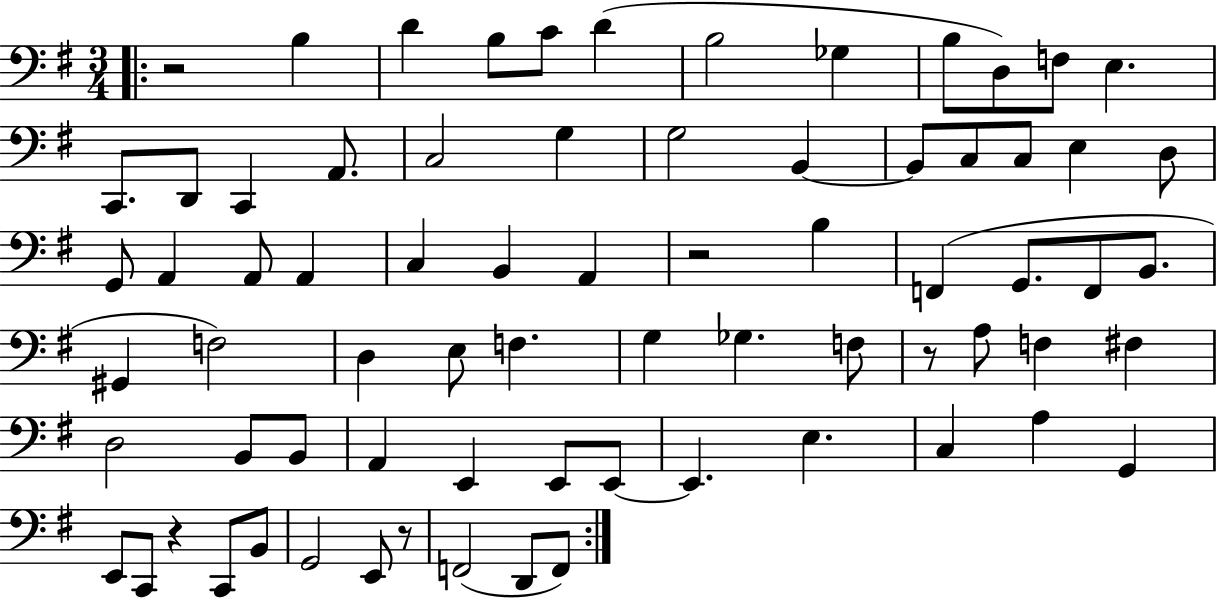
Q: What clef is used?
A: bass